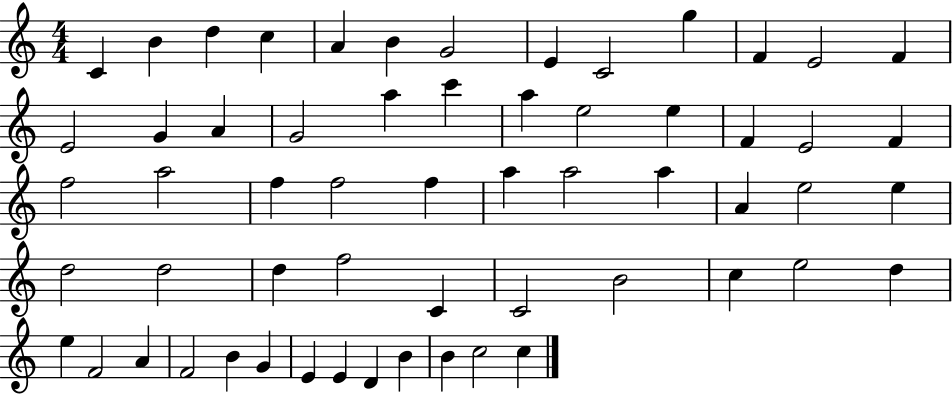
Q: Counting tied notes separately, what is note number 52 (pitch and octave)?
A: G4